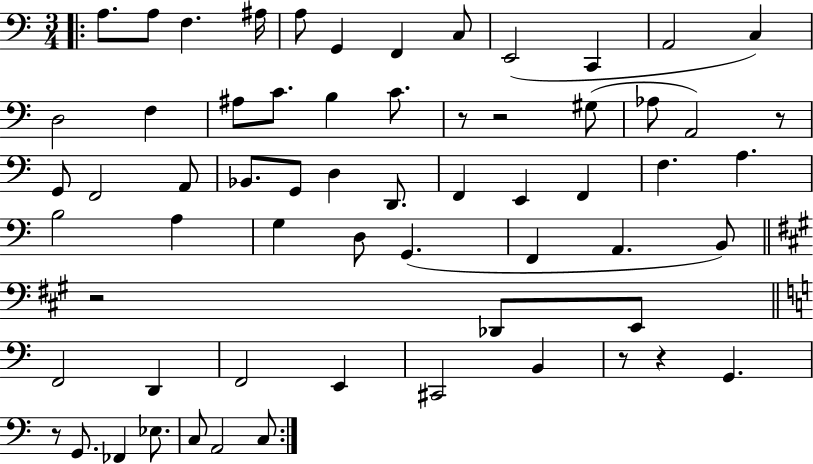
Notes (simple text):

A3/e. A3/e F3/q. A#3/s A3/e G2/q F2/q C3/e E2/h C2/q A2/h C3/q D3/h F3/q A#3/e C4/e. B3/q C4/e. R/e R/h G#3/e Ab3/e A2/h R/e G2/e F2/h A2/e Bb2/e. G2/e D3/q D2/e. F2/q E2/q F2/q F3/q. A3/q. B3/h A3/q G3/q D3/e G2/q. F2/q A2/q. B2/e R/h Db2/e E2/e F2/h D2/q F2/h E2/q C#2/h B2/q R/e R/q G2/q. R/e G2/e. Fb2/q Eb3/e. C3/e A2/h C3/e